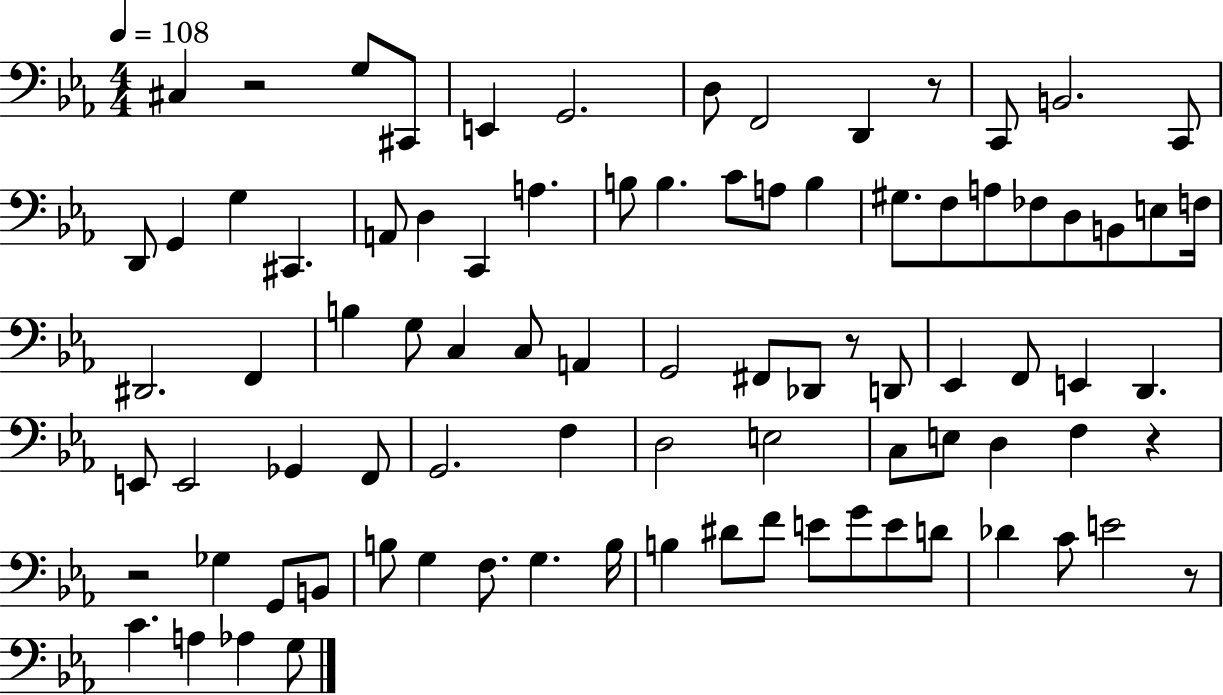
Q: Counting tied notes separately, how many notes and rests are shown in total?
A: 87